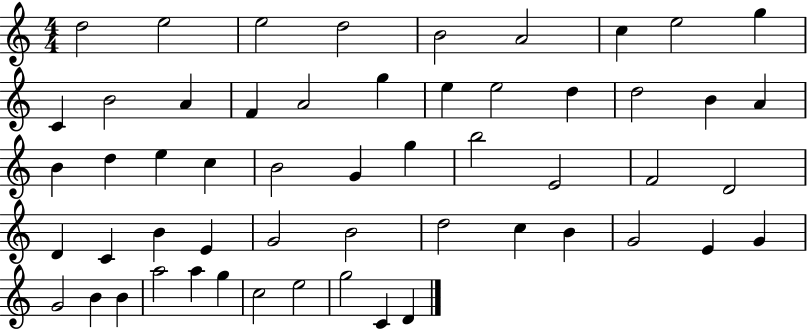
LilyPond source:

{
  \clef treble
  \numericTimeSignature
  \time 4/4
  \key c \major
  d''2 e''2 | e''2 d''2 | b'2 a'2 | c''4 e''2 g''4 | \break c'4 b'2 a'4 | f'4 a'2 g''4 | e''4 e''2 d''4 | d''2 b'4 a'4 | \break b'4 d''4 e''4 c''4 | b'2 g'4 g''4 | b''2 e'2 | f'2 d'2 | \break d'4 c'4 b'4 e'4 | g'2 b'2 | d''2 c''4 b'4 | g'2 e'4 g'4 | \break g'2 b'4 b'4 | a''2 a''4 g''4 | c''2 e''2 | g''2 c'4 d'4 | \break \bar "|."
}